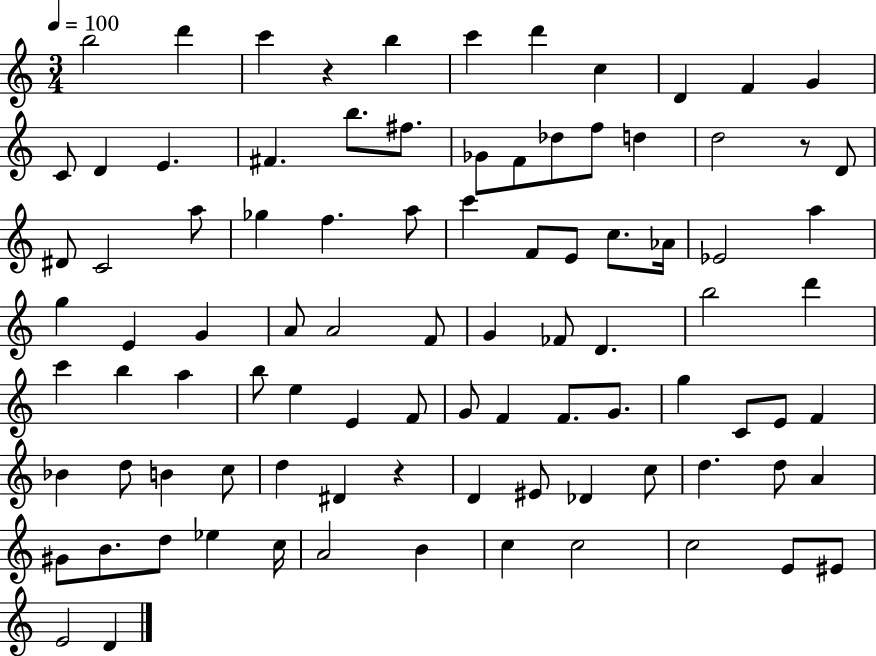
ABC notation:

X:1
T:
M:3/4
L:1/8
Q:1/4=100
K:C
b4 d'2 | c'2 z2 b2 | c'2 d'2 c2 | D2 F2 G2 |
C D2 E3 | ^F3 b3/2 ^f3/2 | _G F _d f =d2 | d4 z D |
^D C4 a | _g2 f3 a | c'2 F E c3/2 _A/2 | _E4 a2 |
g2 E2 G2 | A A4 F | G2 _F D3 | b4 d'2 |
c'2 b2 a2 | b e2 E2 F | G F2 F3/2 G3/2 | g2 C E F2 |
_B2 d =B2 c | d2 ^D2 z2 | D2 ^E _D2 c | d3 d A2 |
^G B3/2 d _e2 c/2 | A4 B2 | c2 c4 | c4 E ^E |
E4 D2 |]